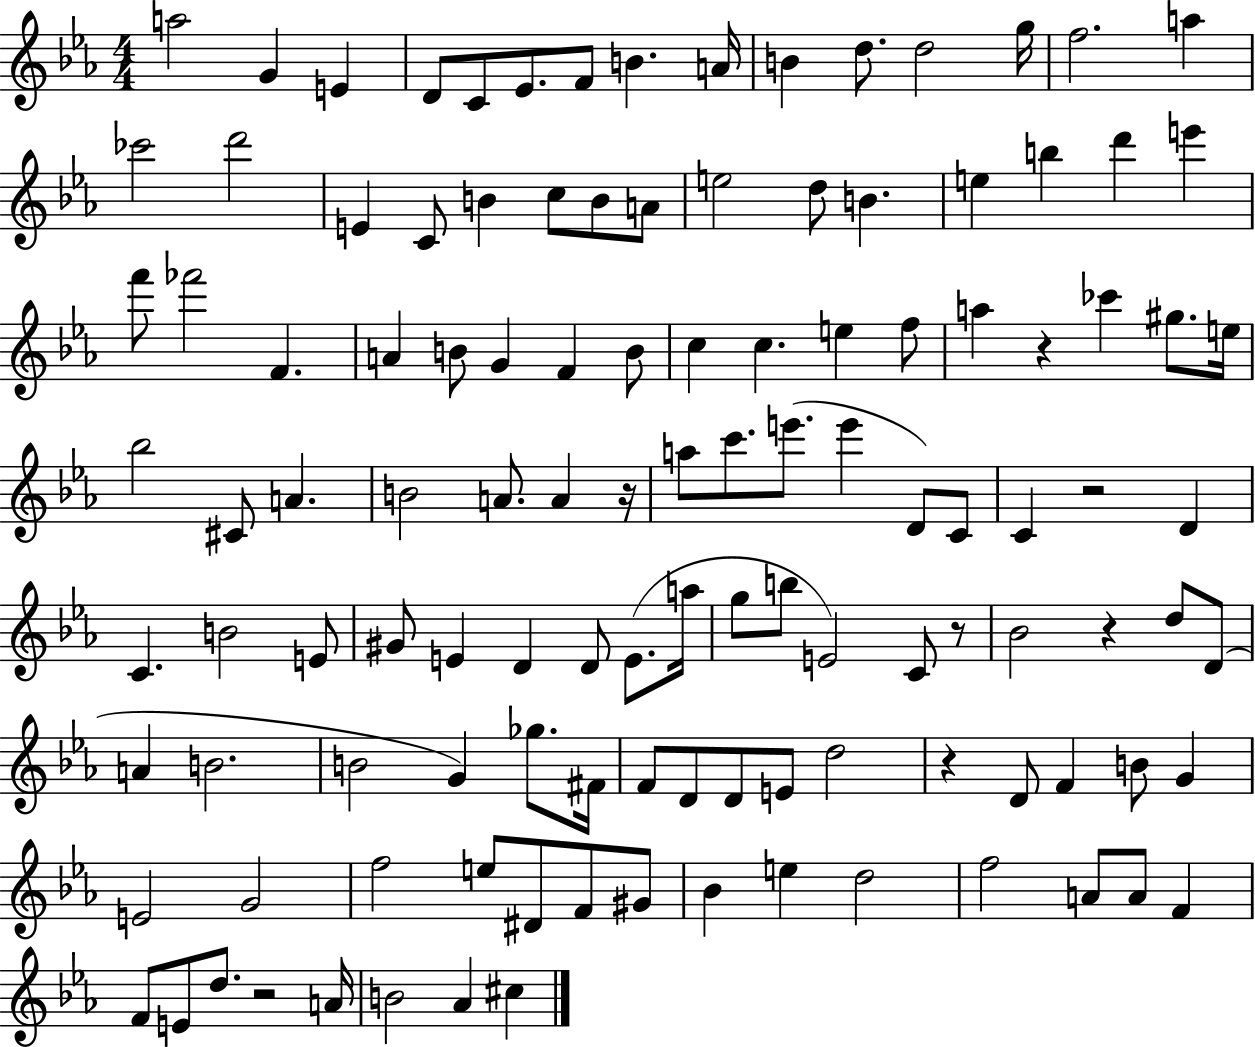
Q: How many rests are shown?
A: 7